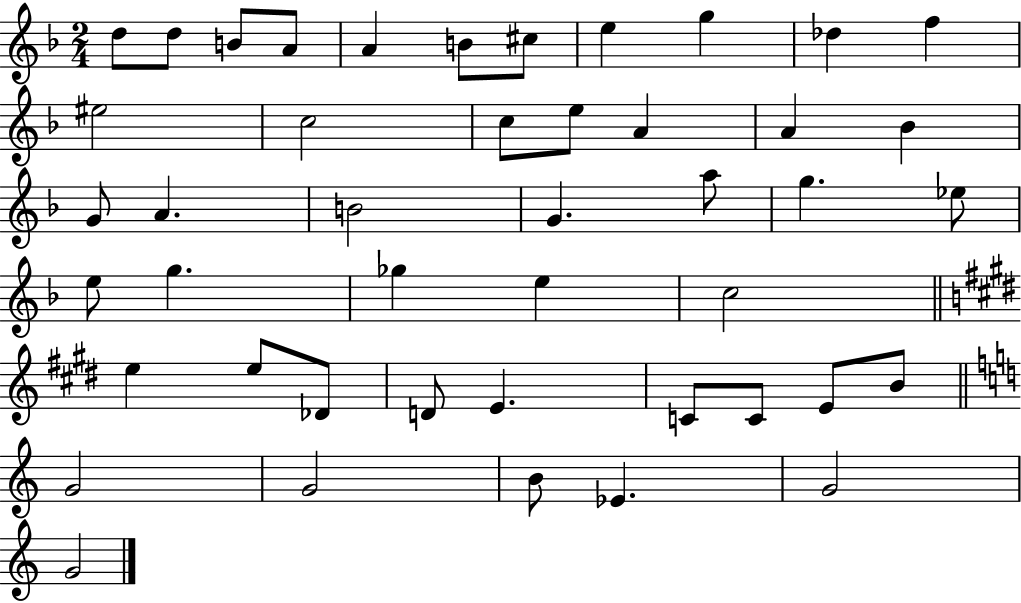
X:1
T:
M:2/4
L:1/8
K:F
d d =B A | A2 =B ^c | e2 g2 | _d2 f2 |
^e4 | c4 | c e A2 | A2 B2 |
G A3 | =B4 | G3 a | g3 _e |
e g3 | _g2 e2 | c4 ||
K:E
e2 e _D | =D E3 | =C =C E B ||
K:C
G4 | G4 | B _E3 | G4 |
G4 |]